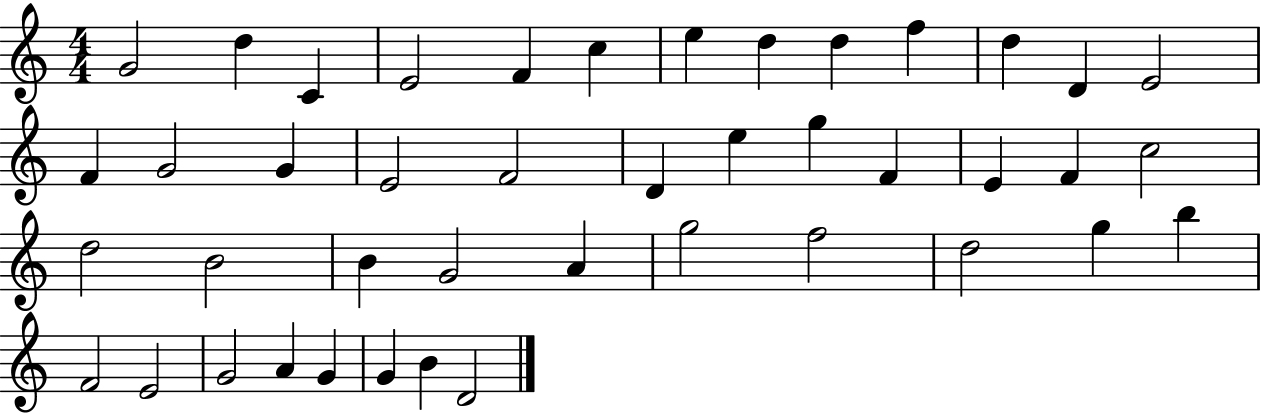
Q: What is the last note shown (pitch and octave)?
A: D4